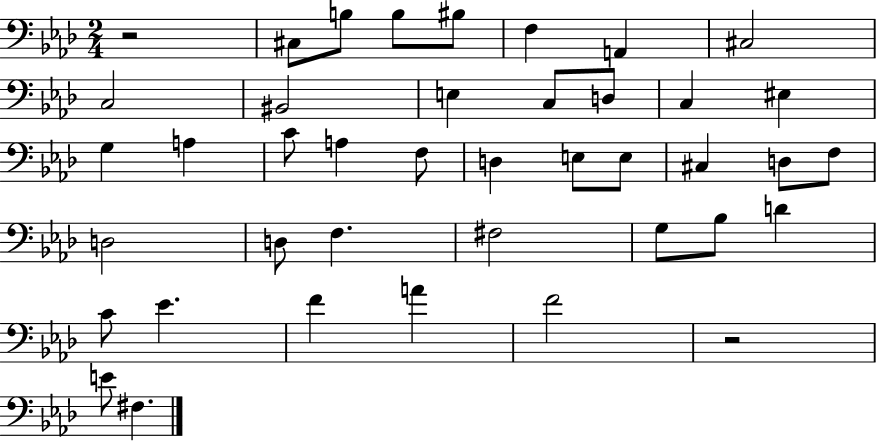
X:1
T:
M:2/4
L:1/8
K:Ab clef=bass
z4 | ^C, =B, =B, ^B, | F,2 =A,,2 | ^C,4 |
C,4 | ^B,,4 | =E,2 C, =D, | C,2 ^E,2 |
G,2 =A,2 | C =A,2 F, | =D,2 =E, =E, | ^C,2 =D, F, |
=D,4 | =D, F,3 | ^F,4 | G, B, =D2 |
C E3 | F2 =A2 | F4 | z4 |
=E ^F,3 |]